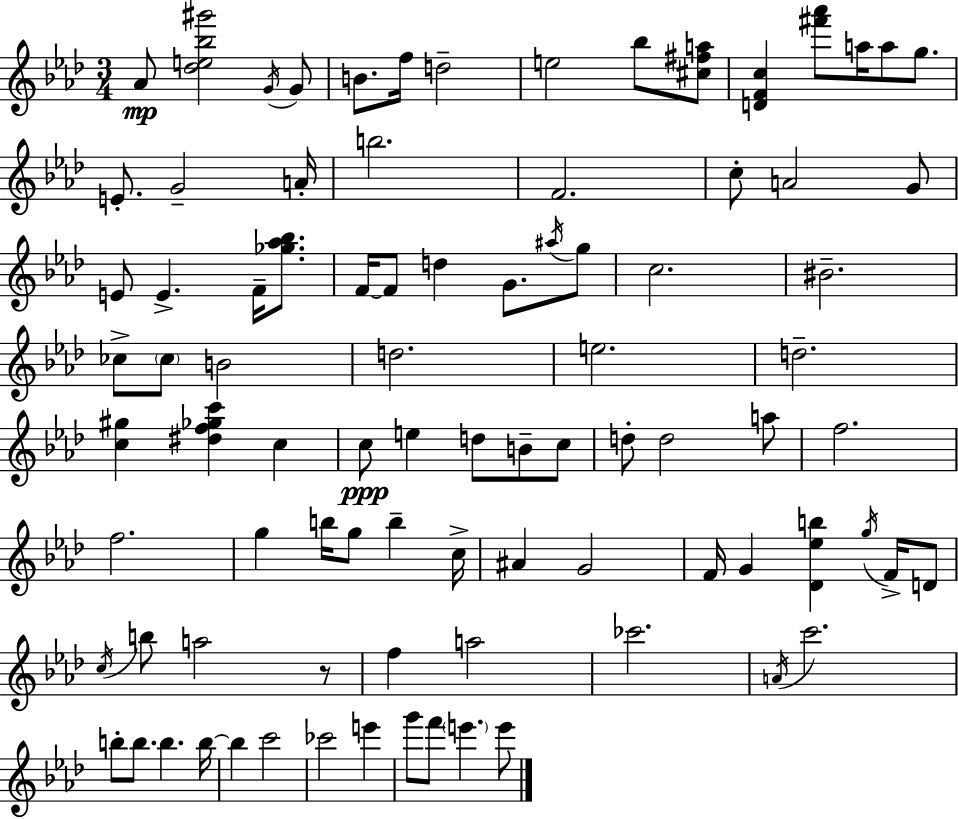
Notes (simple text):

Ab4/e [Db5,E5,Bb5,G#6]/h {G4/s} G4/e B4/e. F5/s D5/h E5/h Bb5/e [C#5,F#5,A5]/e [D4,F4,C5]/q [F#6,Ab6]/e A5/s A5/e G5/e. E4/e. G4/h A4/s B5/h. F4/h. C5/e A4/h G4/e E4/e E4/q. F4/s [Gb5,Ab5,Bb5]/e. F4/s F4/e D5/q G4/e. {A#5/s} G5/e C5/h. B#4/h. Cb5/e Cb5/e B4/h D5/h. E5/h. D5/h. [C5,G#5]/q [D#5,F5,Gb5,C6]/q C5/q C5/e E5/q D5/e B4/e C5/e D5/e D5/h A5/e F5/h. F5/h. G5/q B5/s G5/e B5/q C5/s A#4/q G4/h F4/s G4/q [Db4,Eb5,B5]/q {G5/s} F4/s D4/e {C5/s} B5/e A5/h R/e F5/q A5/h Cb6/h. {A4/s} C6/h. B5/e B5/e. B5/q. B5/s B5/q C6/h Cb6/h E6/q G6/e F6/e E6/q. E6/e